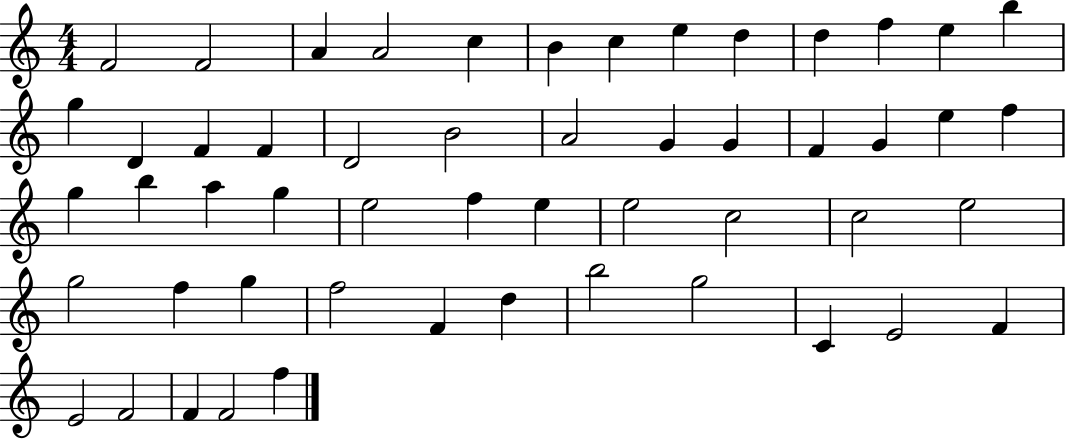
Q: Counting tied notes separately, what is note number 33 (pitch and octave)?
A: E5